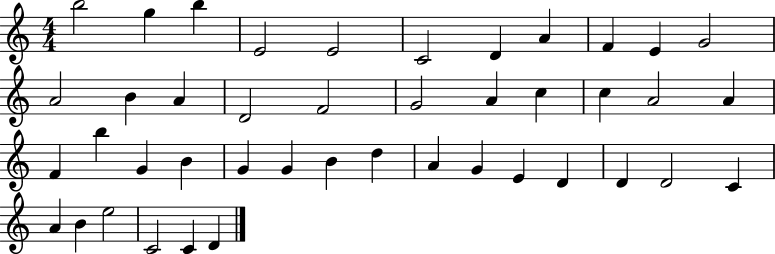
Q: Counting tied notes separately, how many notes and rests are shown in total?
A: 43